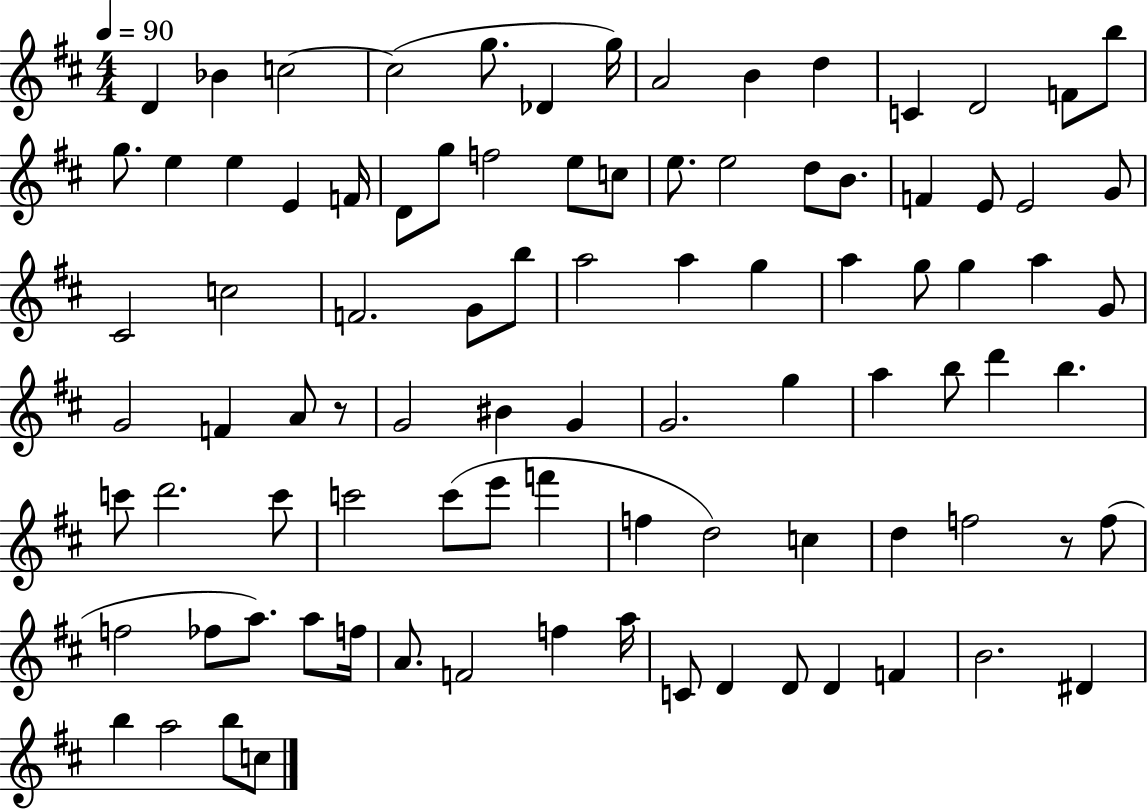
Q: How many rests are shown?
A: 2